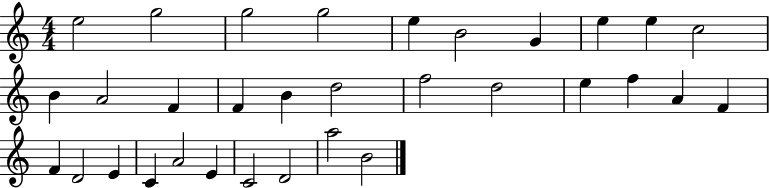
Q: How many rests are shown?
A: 0